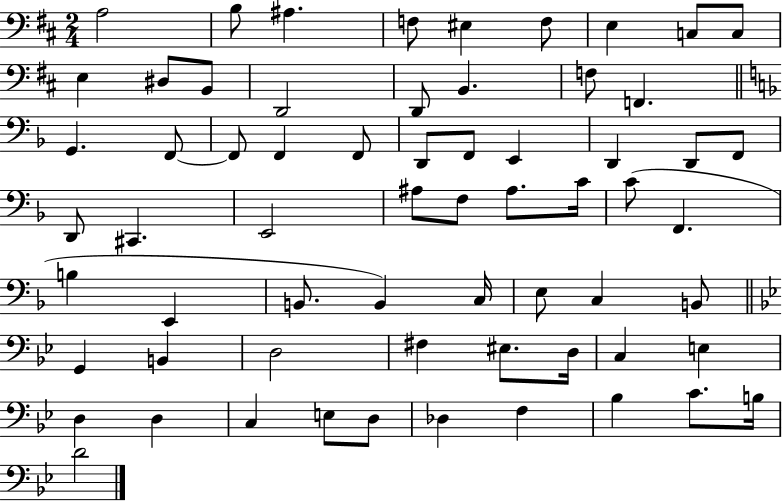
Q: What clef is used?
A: bass